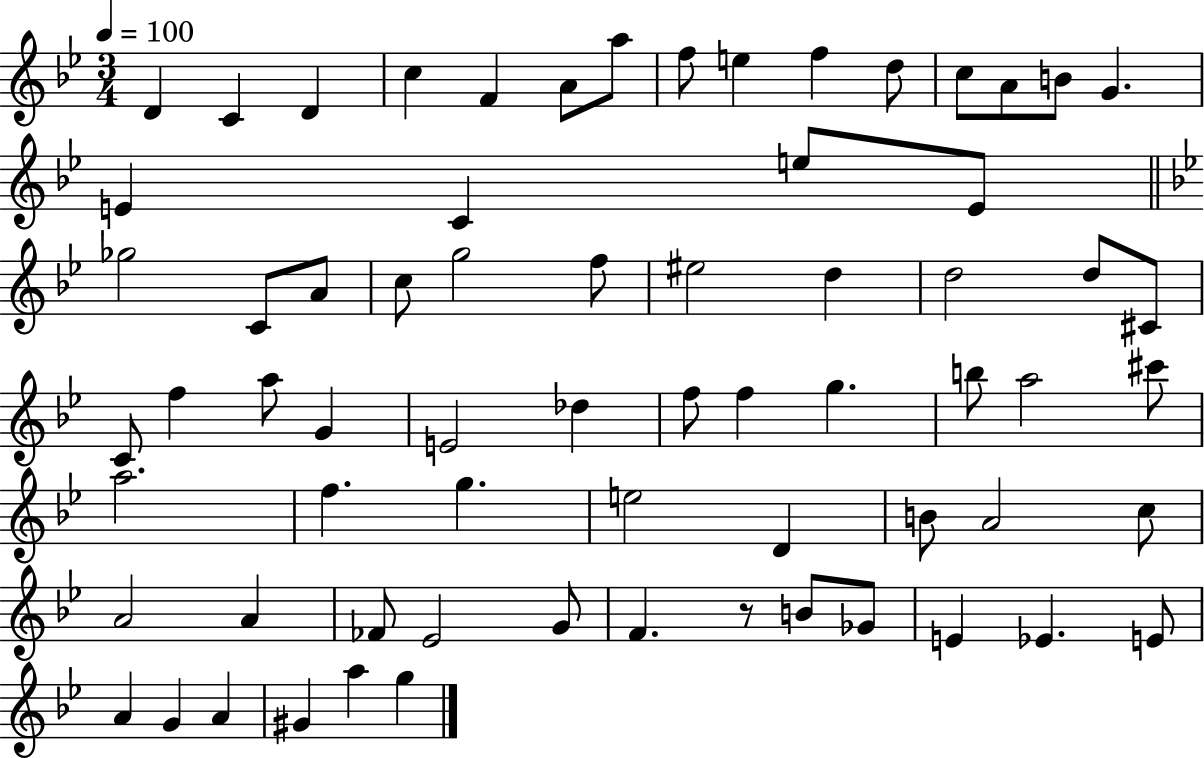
X:1
T:
M:3/4
L:1/8
Q:1/4=100
K:Bb
D2 C2 D2 | c2 F2 A a | f =e2 f2 d | c A =B G3 |
=E2 C2 =e =E ||
K:Bb
_g4 C A | c g4 f | ^e4 d2 | d4 d ^C |
C f2 a G2 | =E4 _d2 | f f2 g3 | =b a4 ^c' |
a6 | f3 g3 | =e4 D2 | =B A4 c |
A4 A2 | _F E4 G | F3 z =B _G | =E2 _E3 =E |
A2 G2 A2 | ^G2 a2 =g2 |]